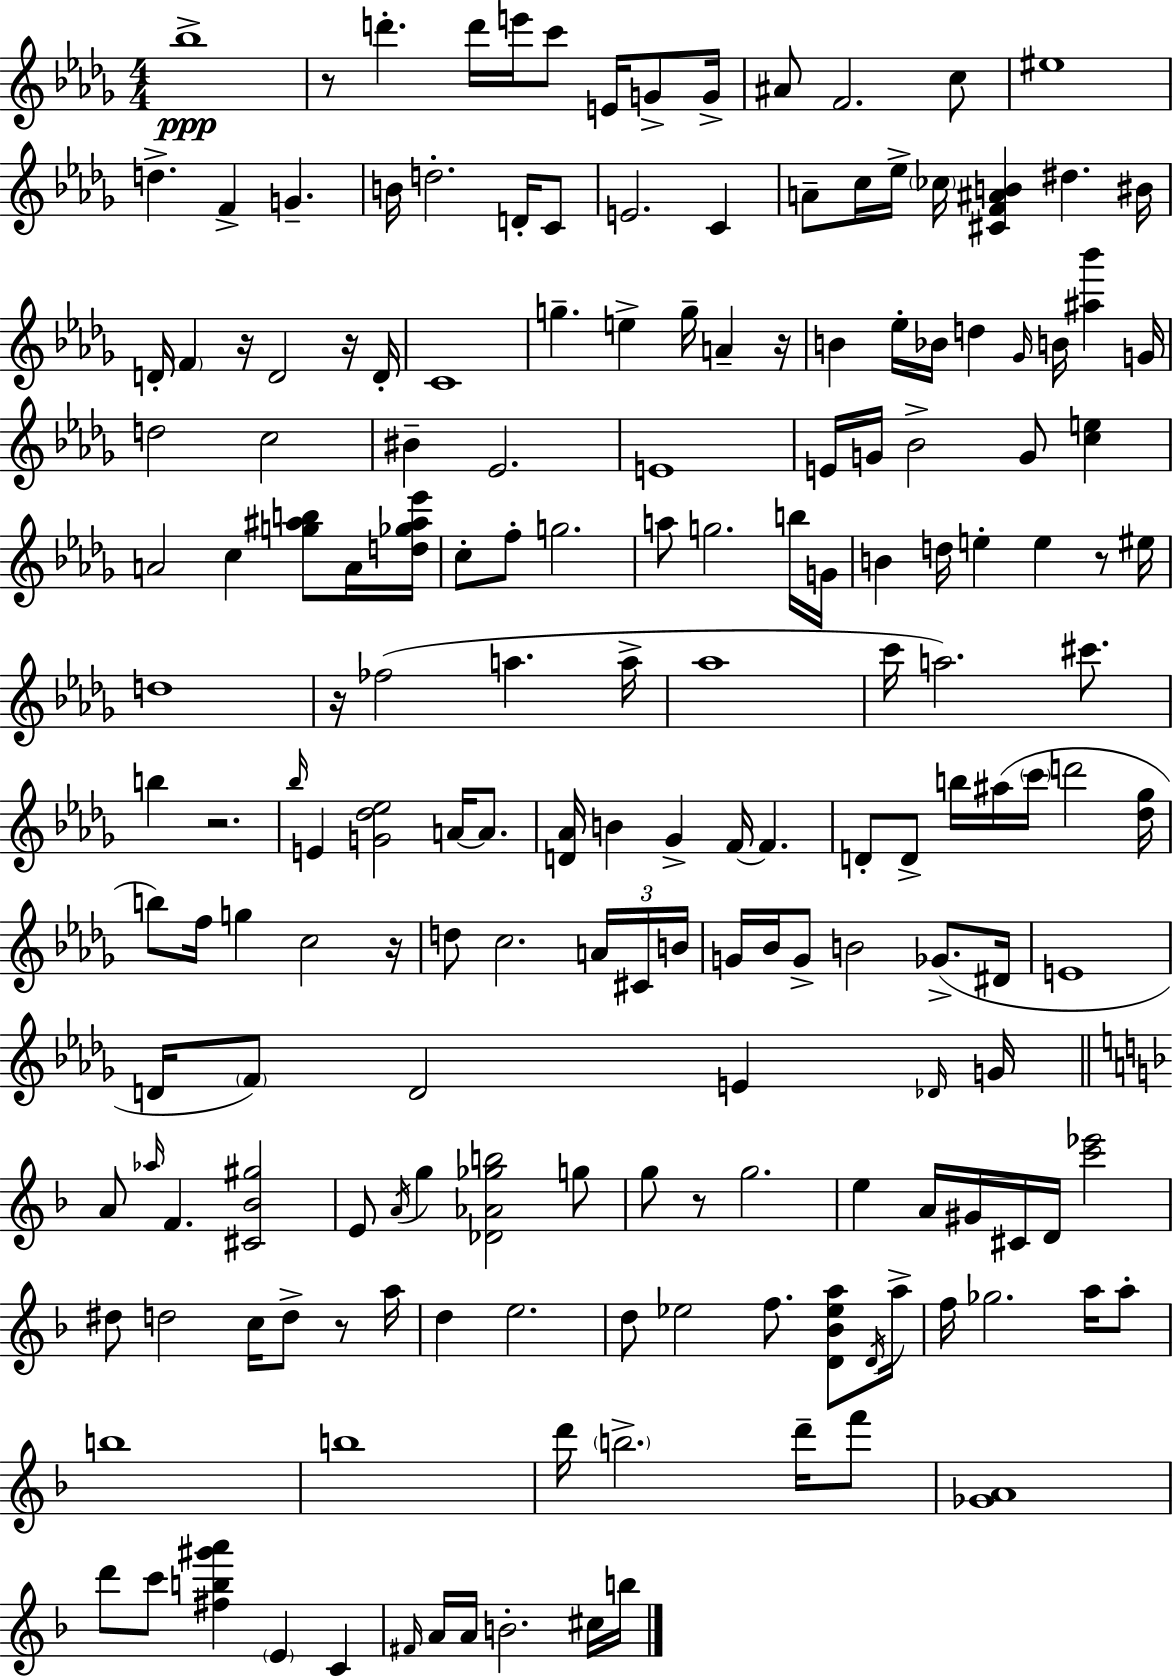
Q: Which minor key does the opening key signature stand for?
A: Bb minor